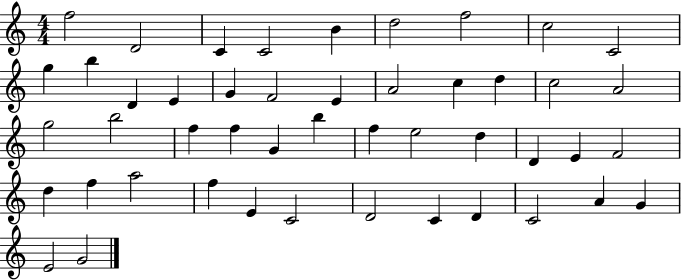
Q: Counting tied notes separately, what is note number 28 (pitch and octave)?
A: F5